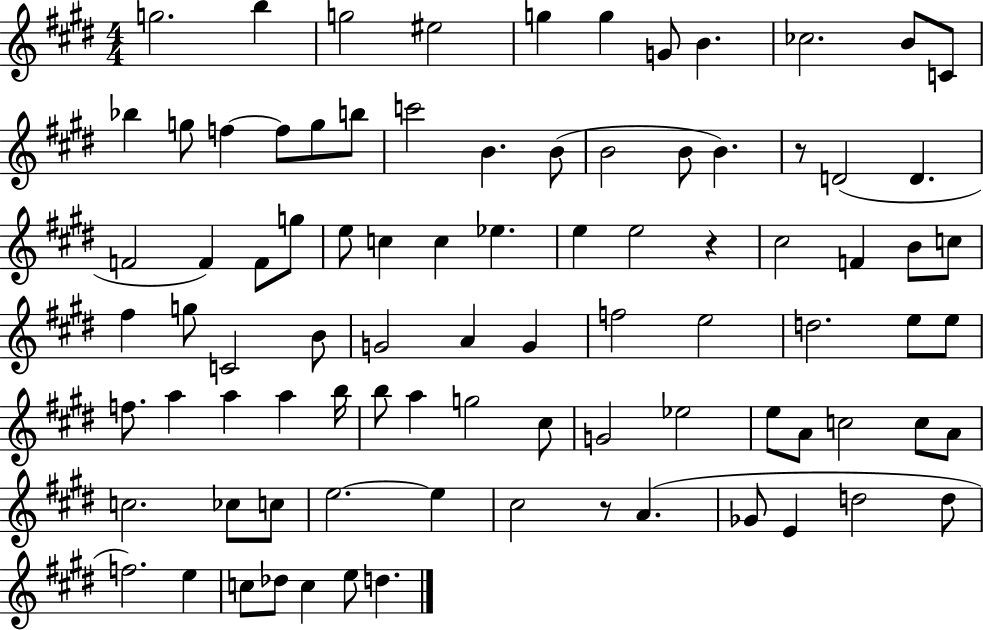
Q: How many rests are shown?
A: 3